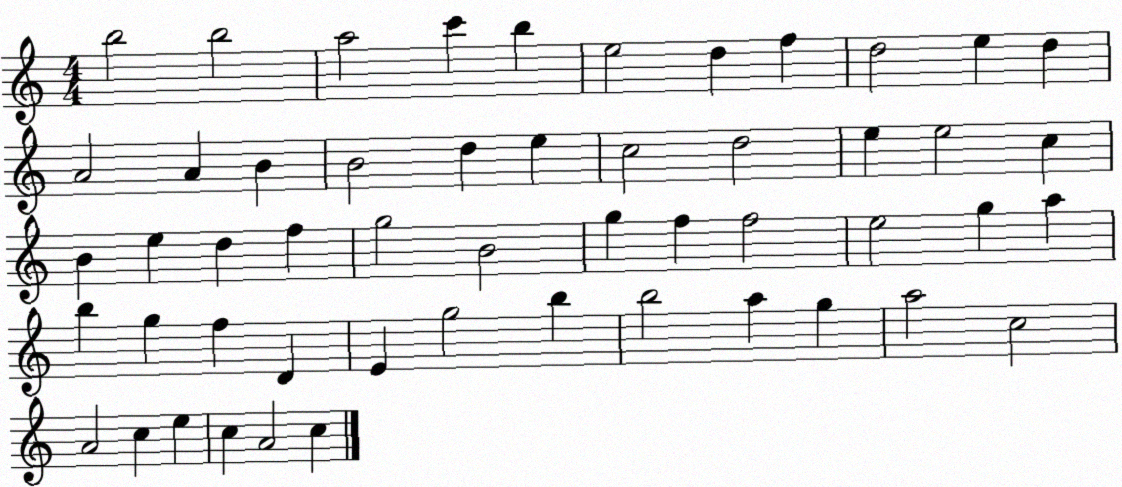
X:1
T:
M:4/4
L:1/8
K:C
b4 b4 | a4 c'2 b2 | e4 d2 f2 | d4 e2 d2 |
A4 A2 B2 | B4 d2 e2 | c4 d4 | e2 e4 c2 |
B2 e2 d2 f2 | g4 B4 | g2 f2 f4 | e4 g2 a2 |
b2 g2 f2 D2 | E2 g4 b2 | b4 a2 g2 | a4 c4 |
A4 c2 e2 | c2 A4 c2 |]